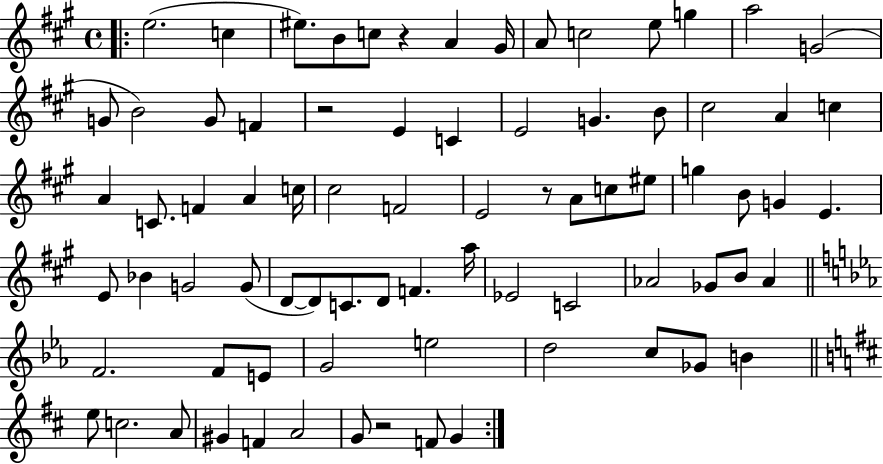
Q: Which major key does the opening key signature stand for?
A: A major